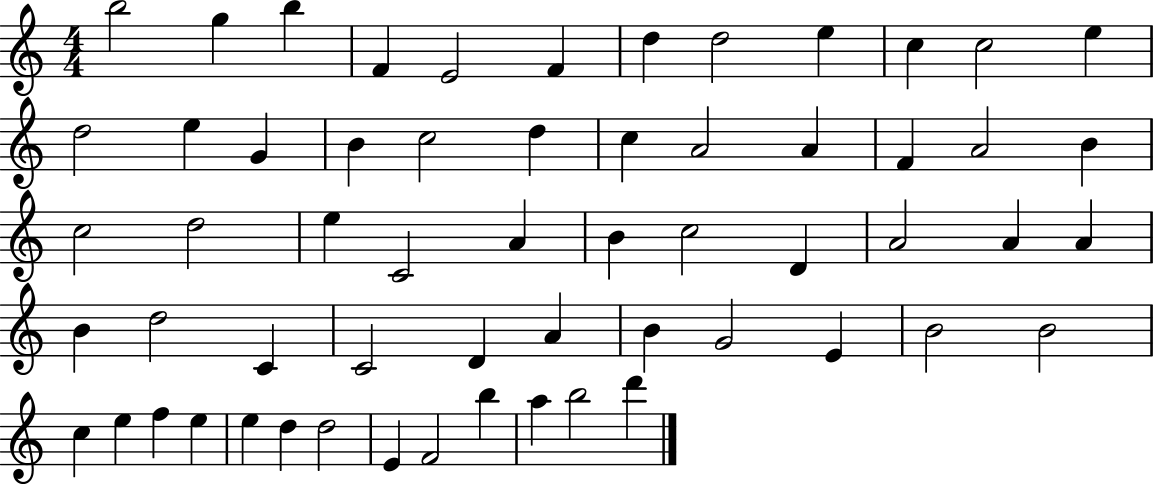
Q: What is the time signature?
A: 4/4